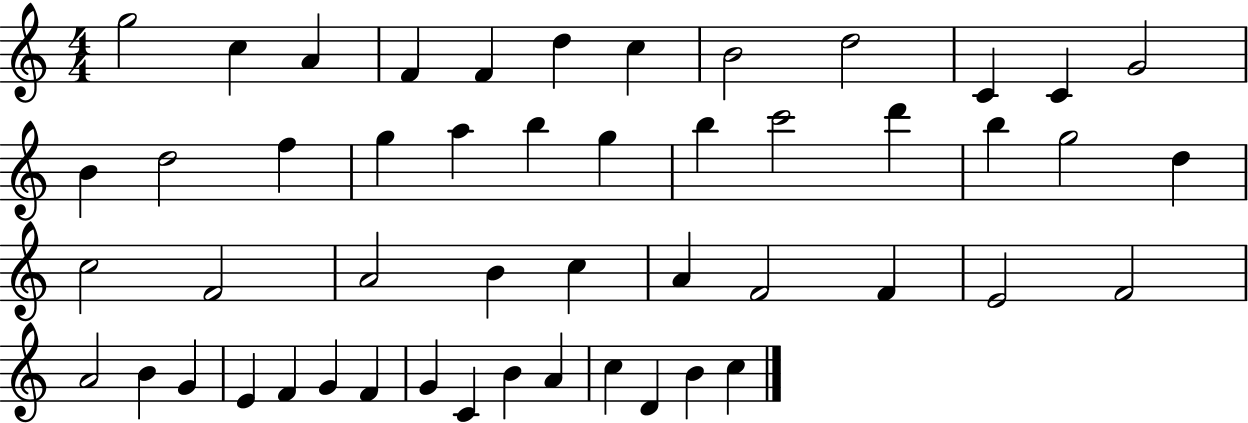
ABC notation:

X:1
T:
M:4/4
L:1/8
K:C
g4 c2 A2 | F2 F2 d2 c2 | B4 d4 | C2 C2 G4 |
B2 d4 f2 | g2 a2 b2 g2 | b2 c'4 d'2 | b2 g4 d2 |
c4 F4 | A4 B2 c2 | A2 F4 F2 | E4 F4 |
A4 B2 G2 | E2 F2 G2 F2 | G2 C2 B2 A2 | c2 D2 B2 c2 |]